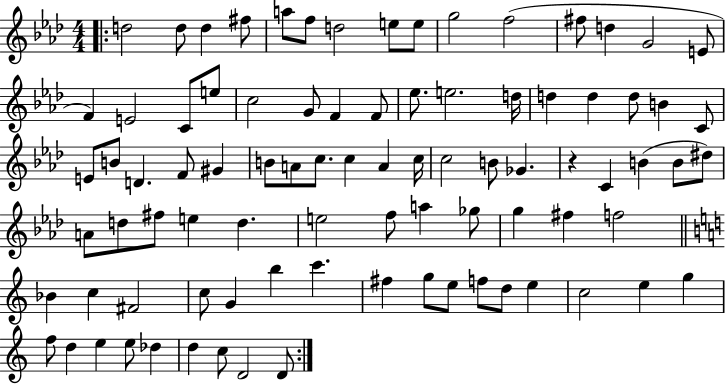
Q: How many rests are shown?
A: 1